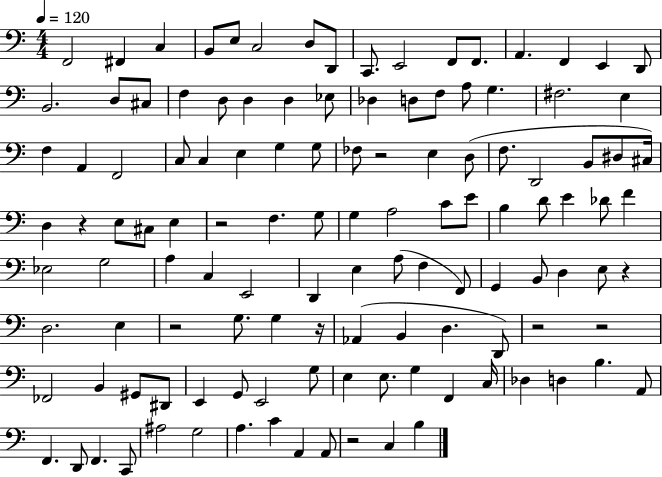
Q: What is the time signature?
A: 4/4